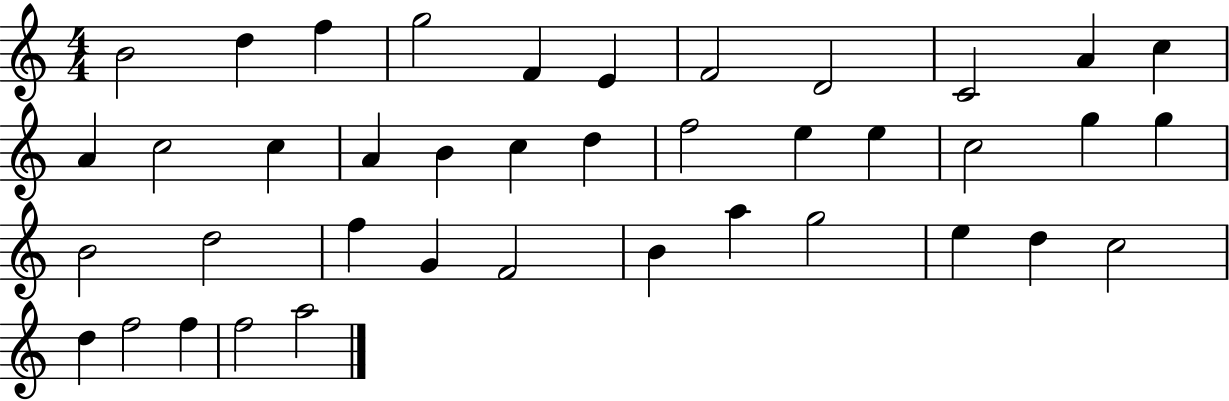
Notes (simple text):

B4/h D5/q F5/q G5/h F4/q E4/q F4/h D4/h C4/h A4/q C5/q A4/q C5/h C5/q A4/q B4/q C5/q D5/q F5/h E5/q E5/q C5/h G5/q G5/q B4/h D5/h F5/q G4/q F4/h B4/q A5/q G5/h E5/q D5/q C5/h D5/q F5/h F5/q F5/h A5/h